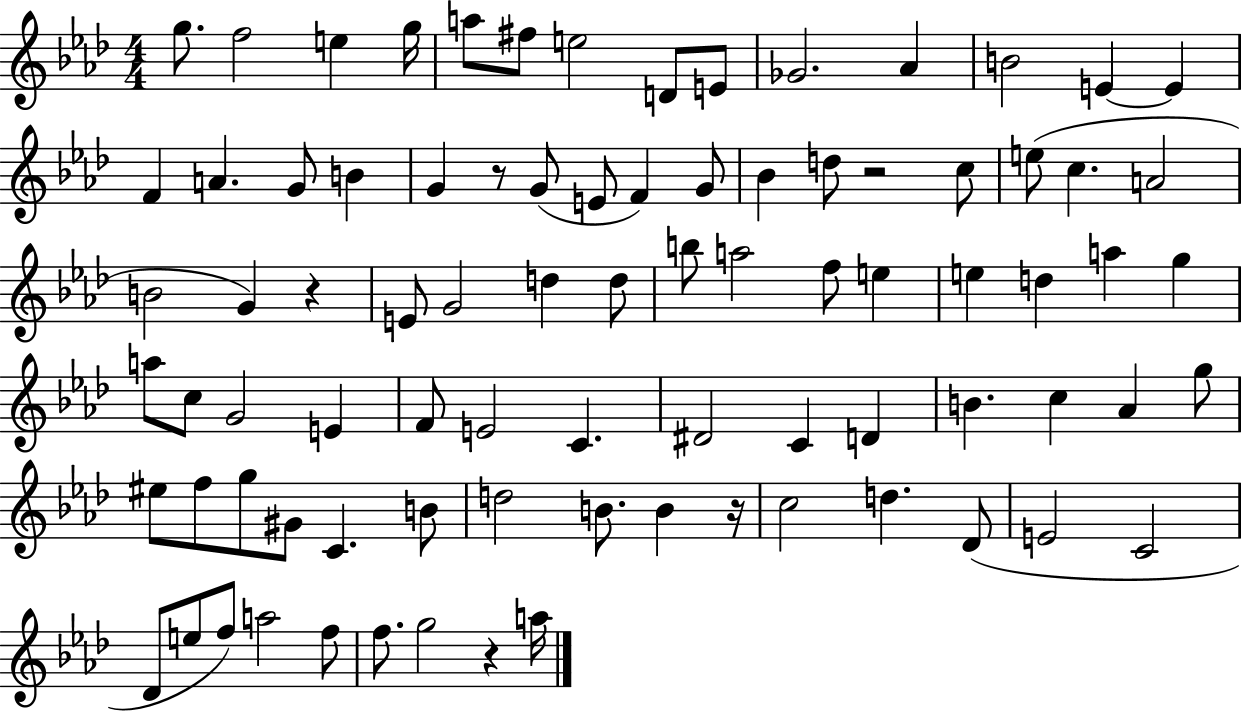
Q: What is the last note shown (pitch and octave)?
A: A5